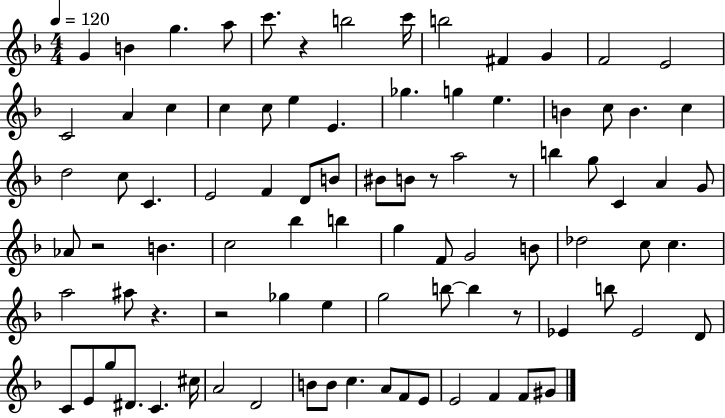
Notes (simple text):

G4/q B4/q G5/q. A5/e C6/e. R/q B5/h C6/s B5/h F#4/q G4/q F4/h E4/h C4/h A4/q C5/q C5/q C5/e E5/q E4/q. Gb5/q. G5/q E5/q. B4/q C5/e B4/q. C5/q D5/h C5/e C4/q. E4/h F4/q D4/e B4/e B#4/e B4/e R/e A5/h R/e B5/q G5/e C4/q A4/q G4/e Ab4/e R/h B4/q. C5/h Bb5/q B5/q G5/q F4/e G4/h B4/e Db5/h C5/e C5/q. A5/h A#5/e R/q. R/h Gb5/q E5/q G5/h B5/e B5/q R/e Eb4/q B5/e Eb4/h D4/e C4/e E4/e G5/e D#4/e. C4/q. C#5/s A4/h D4/h B4/e B4/e C5/q. A4/e F4/e E4/e E4/h F4/q F4/e G#4/e